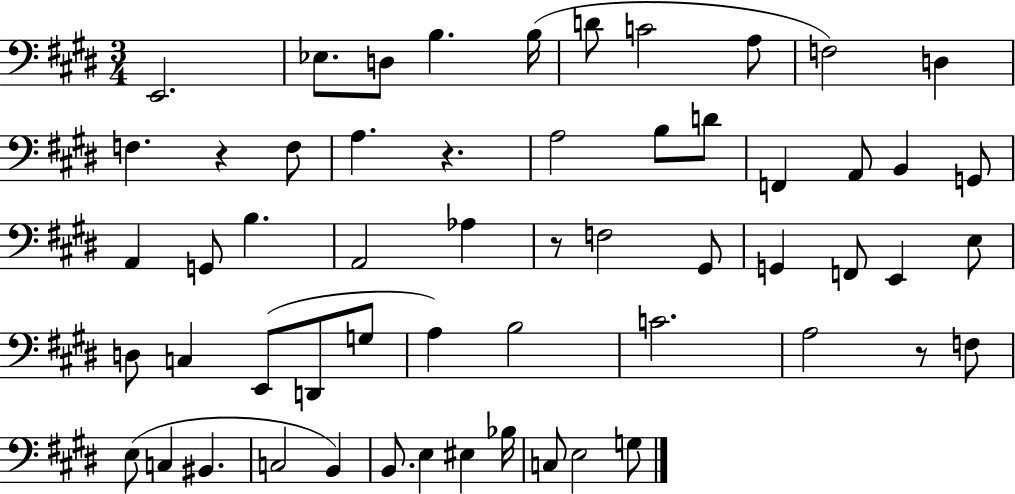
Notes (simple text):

E2/h. Eb3/e. D3/e B3/q. B3/s D4/e C4/h A3/e F3/h D3/q F3/q. R/q F3/e A3/q. R/q. A3/h B3/e D4/e F2/q A2/e B2/q G2/e A2/q G2/e B3/q. A2/h Ab3/q R/e F3/h G#2/e G2/q F2/e E2/q E3/e D3/e C3/q E2/e D2/e G3/e A3/q B3/h C4/h. A3/h R/e F3/e E3/e C3/q B#2/q. C3/h B2/q B2/e. E3/q E#3/q Bb3/s C3/e E3/h G3/e